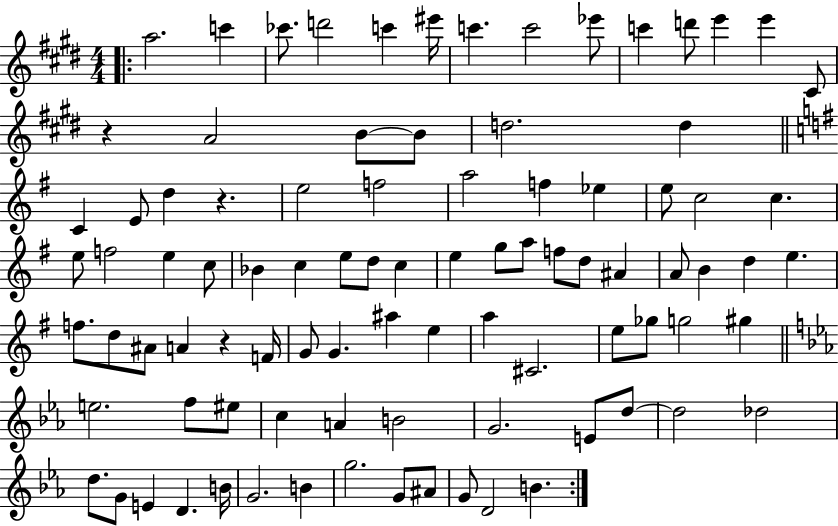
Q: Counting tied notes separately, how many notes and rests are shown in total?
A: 91